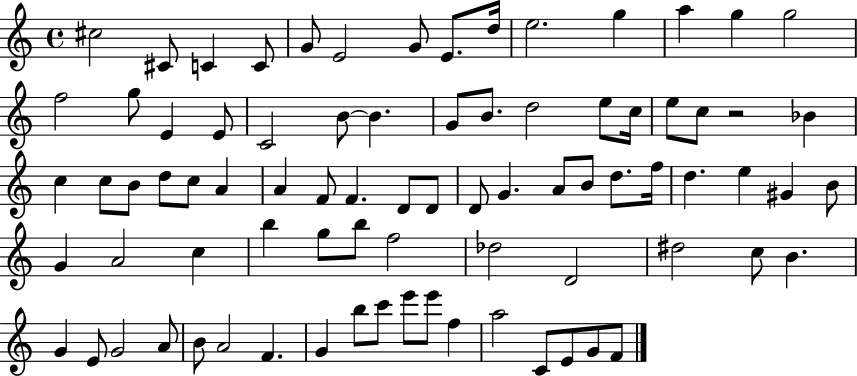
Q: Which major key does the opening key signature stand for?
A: C major